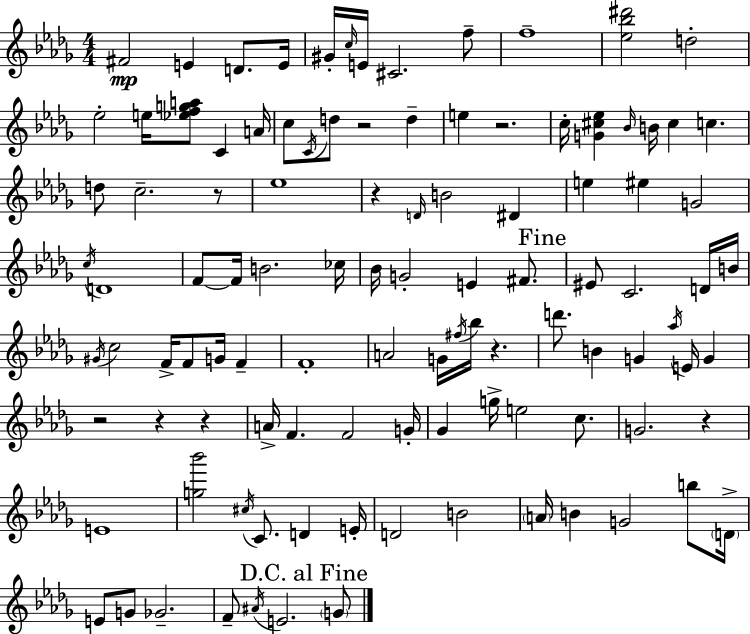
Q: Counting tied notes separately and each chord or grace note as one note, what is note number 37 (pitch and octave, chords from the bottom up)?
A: G4